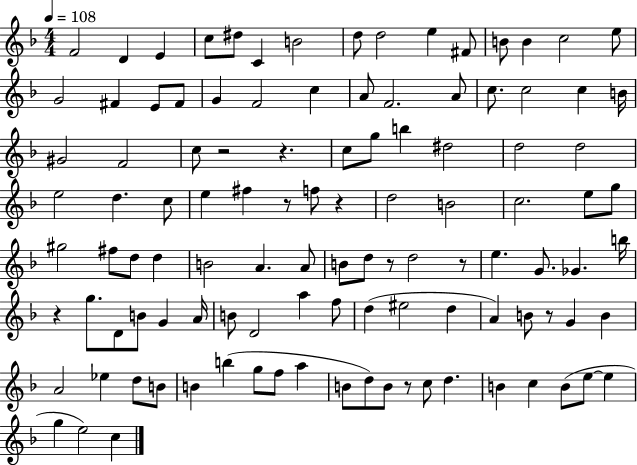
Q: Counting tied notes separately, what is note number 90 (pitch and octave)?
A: D5